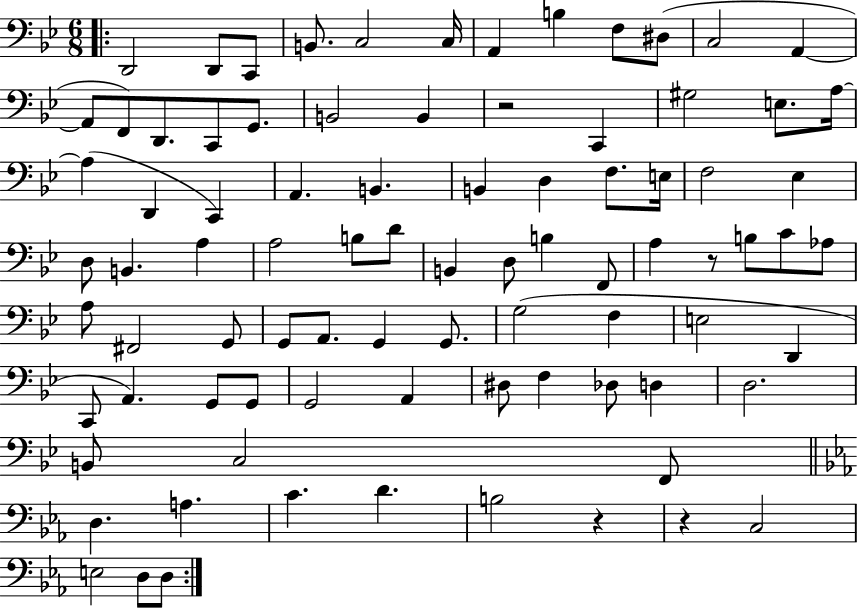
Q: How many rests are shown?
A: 4